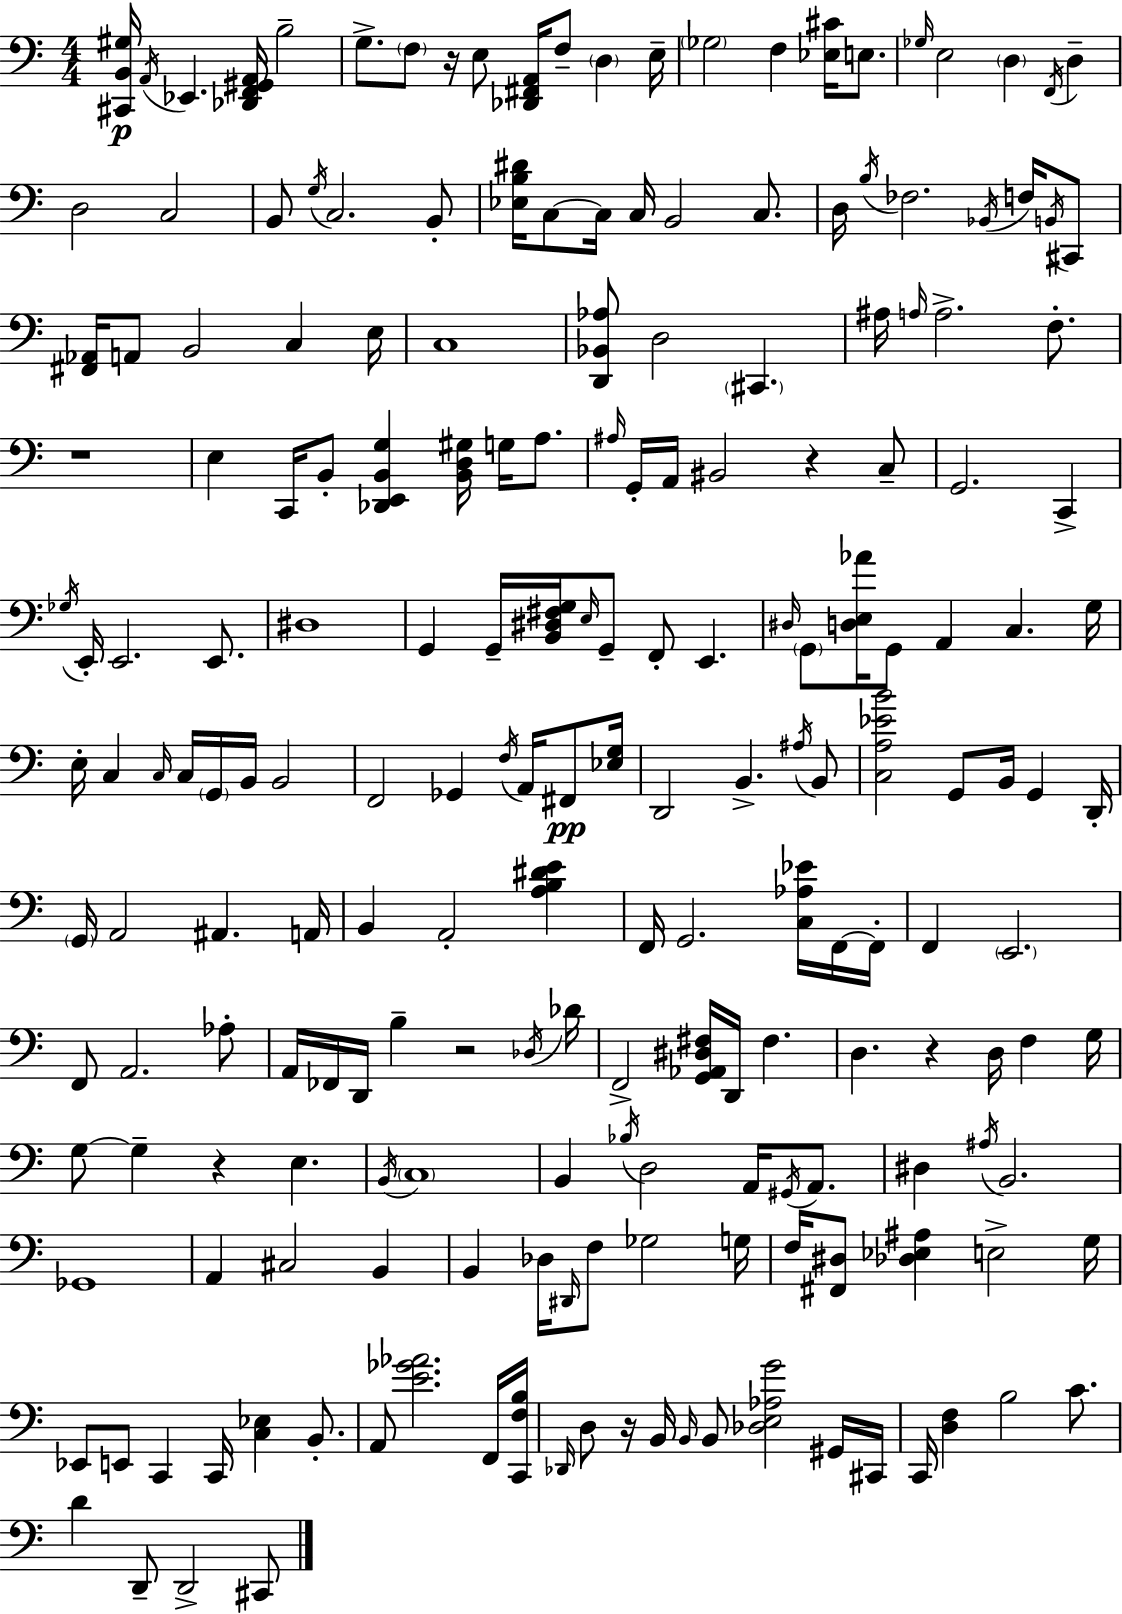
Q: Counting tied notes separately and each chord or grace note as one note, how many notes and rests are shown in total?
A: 201